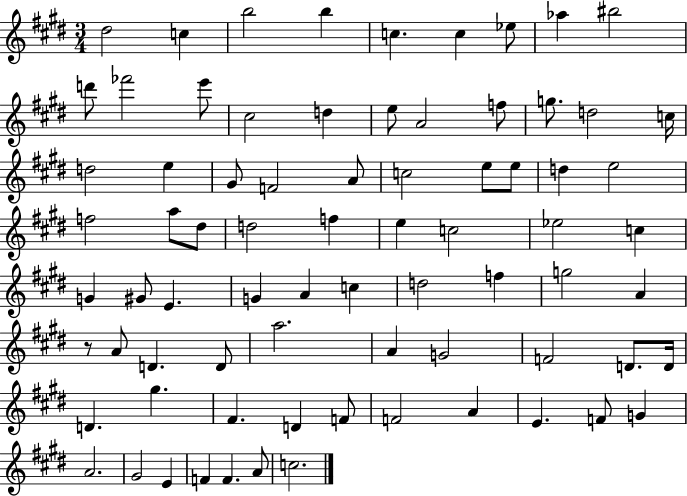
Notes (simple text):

D#5/h C5/q B5/h B5/q C5/q. C5/q Eb5/e Ab5/q B#5/h D6/e Fb6/h E6/e C#5/h D5/q E5/e A4/h F5/e G5/e. D5/h C5/s D5/h E5/q G#4/e F4/h A4/e C5/h E5/e E5/e D5/q E5/h F5/h A5/e D#5/e D5/h F5/q E5/q C5/h Eb5/h C5/q G4/q G#4/e E4/q. G4/q A4/q C5/q D5/h F5/q G5/h A4/q R/e A4/e D4/q. D4/e A5/h. A4/q G4/h F4/h D4/e. D4/s D4/q. G#5/q. F#4/q. D4/q F4/e F4/h A4/q E4/q. F4/e G4/q A4/h. G#4/h E4/q F4/q F4/q. A4/e C5/h.